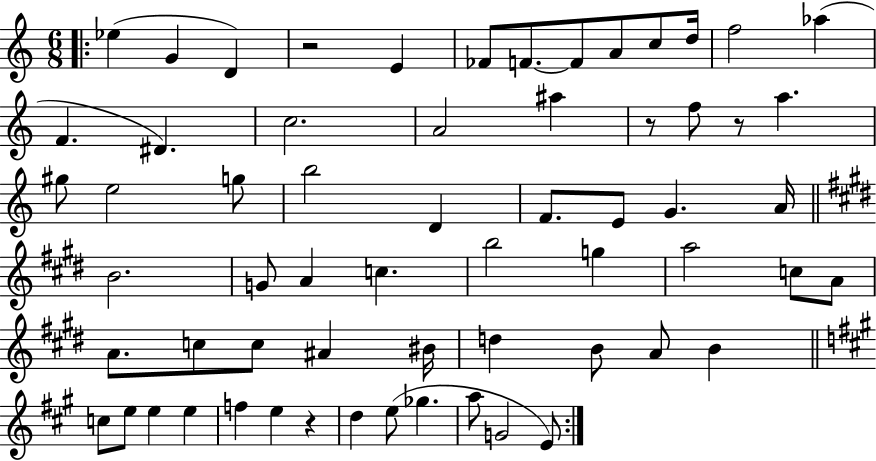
{
  \clef treble
  \numericTimeSignature
  \time 6/8
  \key c \major
  \repeat volta 2 { \bar ".|:" ees''4( g'4 d'4) | r2 e'4 | fes'8 f'8.~ f'8 a'8 c''8 d''16 | f''2 aes''4( | \break f'4. dis'4.) | c''2. | a'2 ais''4 | r8 f''8 r8 a''4. | \break gis''8 e''2 g''8 | b''2 d'4 | f'8. e'8 g'4. a'16 | \bar "||" \break \key e \major b'2. | g'8 a'4 c''4. | b''2 g''4 | a''2 c''8 a'8 | \break a'8. c''8 c''8 ais'4 bis'16 | d''4 b'8 a'8 b'4 | \bar "||" \break \key a \major c''8 e''8 e''4 e''4 | f''4 e''4 r4 | d''4 e''8( ges''4. | a''8 g'2 e'8) | \break }
}